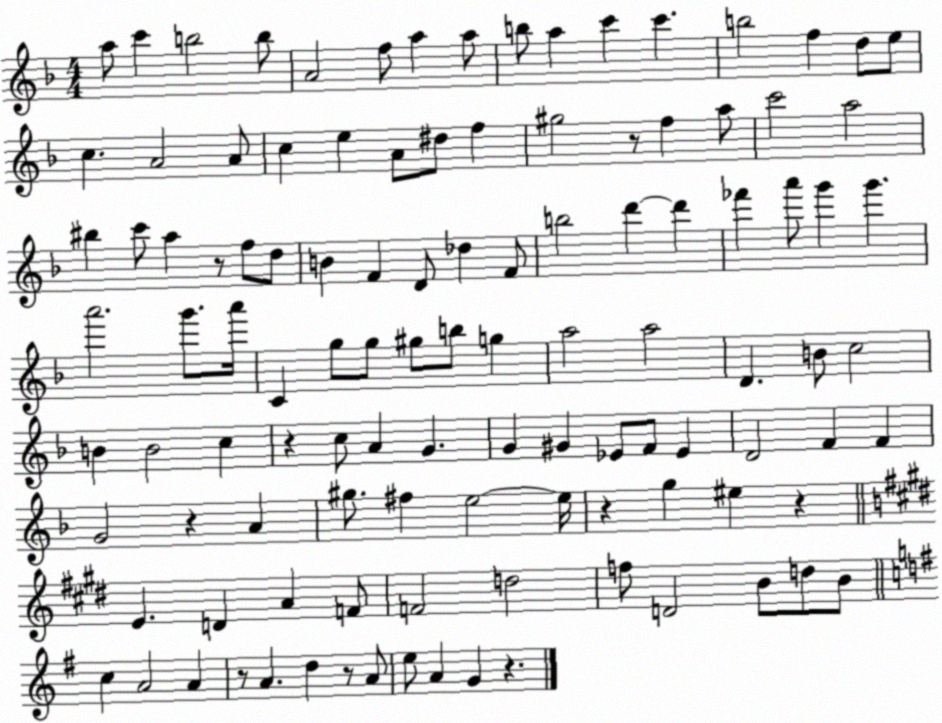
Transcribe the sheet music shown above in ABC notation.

X:1
T:
M:4/4
L:1/8
K:F
a c'2 =b4 =b | A4 f a2 a | =b a2 c'2 c'3 | =b4 f2 d e |
c3 A4 A | c2 e2 A ^d f2 | ^g4 z f2 a | c'4 a4 |
^b2 c' a2 z f d | =B2 F2 D _d2 F | =b4 d'2- d'2 | _f'2 a' g'2 g'3 |
a'6 g'3/2 a'/2 | C2 g g ^g =b =g2 | a4 a4 | D3 =B c4 |
=B2 =B4 c2 | z2 c A2 G3 | G2 ^G2 _E F _E2 | D4 F2 F2 |
G4 z2 A2 | ^g3/2 ^f2 e4- e/2 | z2 g2 ^e2 z2 ||
K:E
E3 =D2 A2 =F | =F4 =d4 | =f =D4 B =d B ||
K:G
c2 A4 A2 | z A3 d2 z A | e A2 G2 z3 |]